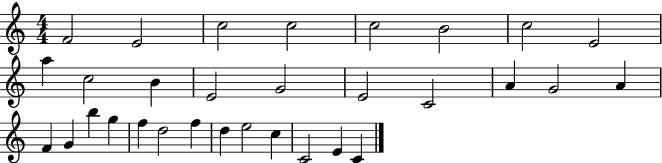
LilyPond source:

{
  \clef treble
  \numericTimeSignature
  \time 4/4
  \key c \major
  f'2 e'2 | c''2 c''2 | c''2 b'2 | c''2 e'2 | \break a''4 c''2 b'4 | e'2 g'2 | e'2 c'2 | a'4 g'2 a'4 | \break f'4 g'4 b''4 g''4 | f''4 d''2 f''4 | d''4 e''2 c''4 | c'2 e'4 c'4 | \break \bar "|."
}